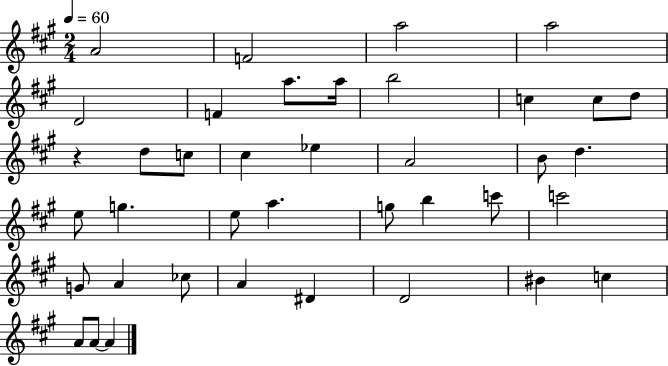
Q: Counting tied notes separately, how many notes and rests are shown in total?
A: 39